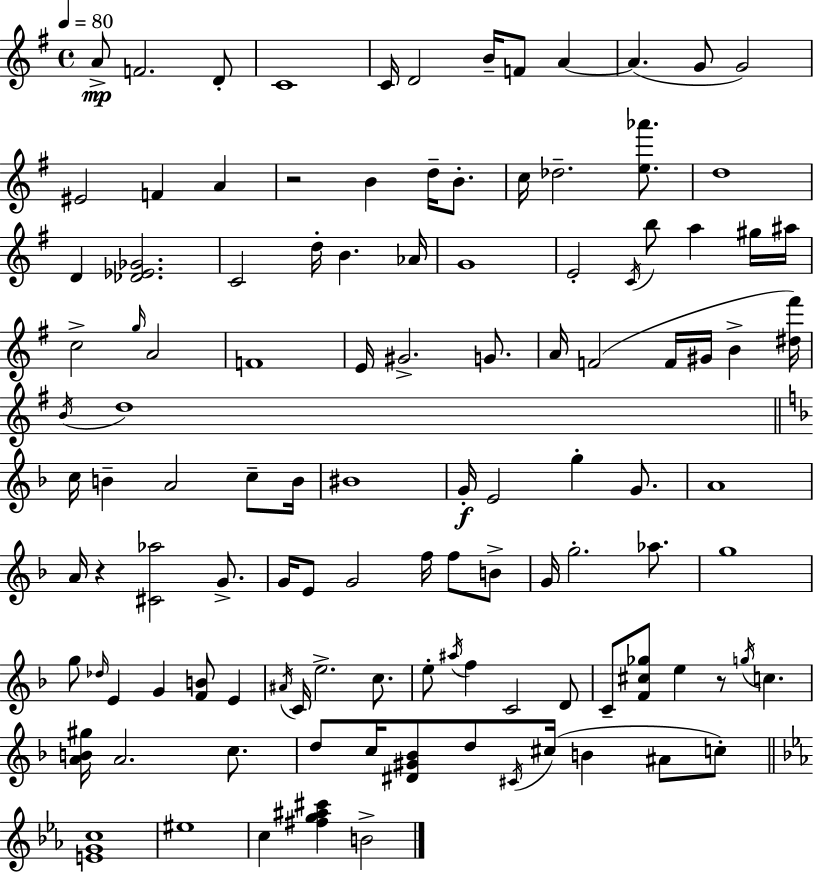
A4/e F4/h. D4/e C4/w C4/s D4/h B4/s F4/e A4/q A4/q. G4/e G4/h E#4/h F4/q A4/q R/h B4/q D5/s B4/e. C5/s Db5/h. [E5,Ab6]/e. D5/w D4/q [Db4,Eb4,Gb4]/h. C4/h D5/s B4/q. Ab4/s G4/w E4/h {C4/s} B5/e A5/q G#5/s A#5/s C5/h {G5/s} A4/h F4/w E4/s G#4/h. G4/e. A4/s F4/h F4/s G#4/s B4/q [D#5,F#6]/s {B4/s} D5/w C5/s B4/q A4/h C5/e B4/s B#4/w G4/s E4/h G5/q G4/e. A4/w A4/s R/q [C#4,Ab5]/h G4/e. G4/s E4/e G4/h F5/s F5/e B4/e G4/s G5/h. Ab5/e. G5/w G5/e {Db5/s} E4/q G4/q [F4,B4]/e E4/q {A#4/s} C4/s E5/h. C5/e. E5/e {A#5/s} F5/q C4/h D4/e C4/e [F4,C#5,Gb5]/e E5/q R/e {G5/s} C5/q. [A4,B4,G#5]/s A4/h. C5/e. D5/e C5/s [D#4,G#4,Bb4]/e D5/e {C#4/s} C#5/s B4/q A#4/e C5/e [E4,G4,C5]/w E#5/w C5/q [F#5,G5,A#5,C#6]/q B4/h